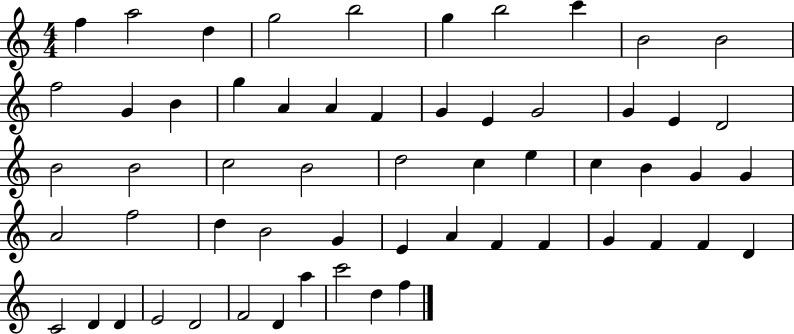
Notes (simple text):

F5/q A5/h D5/q G5/h B5/h G5/q B5/h C6/q B4/h B4/h F5/h G4/q B4/q G5/q A4/q A4/q F4/q G4/q E4/q G4/h G4/q E4/q D4/h B4/h B4/h C5/h B4/h D5/h C5/q E5/q C5/q B4/q G4/q G4/q A4/h F5/h D5/q B4/h G4/q E4/q A4/q F4/q F4/q G4/q F4/q F4/q D4/q C4/h D4/q D4/q E4/h D4/h F4/h D4/q A5/q C6/h D5/q F5/q